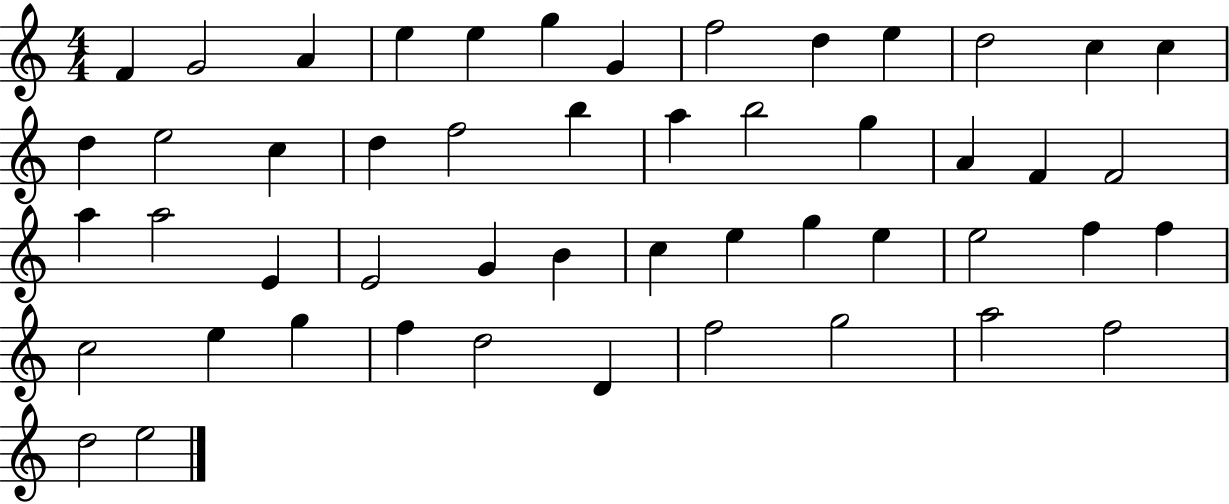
{
  \clef treble
  \numericTimeSignature
  \time 4/4
  \key c \major
  f'4 g'2 a'4 | e''4 e''4 g''4 g'4 | f''2 d''4 e''4 | d''2 c''4 c''4 | \break d''4 e''2 c''4 | d''4 f''2 b''4 | a''4 b''2 g''4 | a'4 f'4 f'2 | \break a''4 a''2 e'4 | e'2 g'4 b'4 | c''4 e''4 g''4 e''4 | e''2 f''4 f''4 | \break c''2 e''4 g''4 | f''4 d''2 d'4 | f''2 g''2 | a''2 f''2 | \break d''2 e''2 | \bar "|."
}